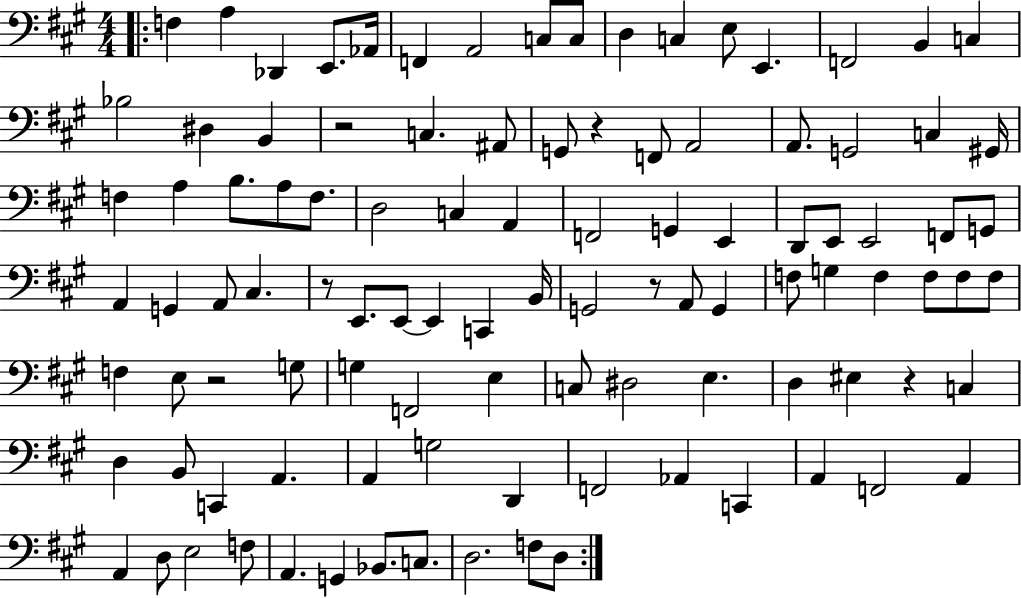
F3/q A3/q Db2/q E2/e. Ab2/s F2/q A2/h C3/e C3/e D3/q C3/q E3/e E2/q. F2/h B2/q C3/q Bb3/h D#3/q B2/q R/h C3/q. A#2/e G2/e R/q F2/e A2/h A2/e. G2/h C3/q G#2/s F3/q A3/q B3/e. A3/e F3/e. D3/h C3/q A2/q F2/h G2/q E2/q D2/e E2/e E2/h F2/e G2/e A2/q G2/q A2/e C#3/q. R/e E2/e. E2/e E2/q C2/q B2/s G2/h R/e A2/e G2/q F3/e G3/q F3/q F3/e F3/e F3/e F3/q E3/e R/h G3/e G3/q F2/h E3/q C3/e D#3/h E3/q. D3/q E#3/q R/q C3/q D3/q B2/e C2/q A2/q. A2/q G3/h D2/q F2/h Ab2/q C2/q A2/q F2/h A2/q A2/q D3/e E3/h F3/e A2/q. G2/q Bb2/e. C3/e. D3/h. F3/e D3/e